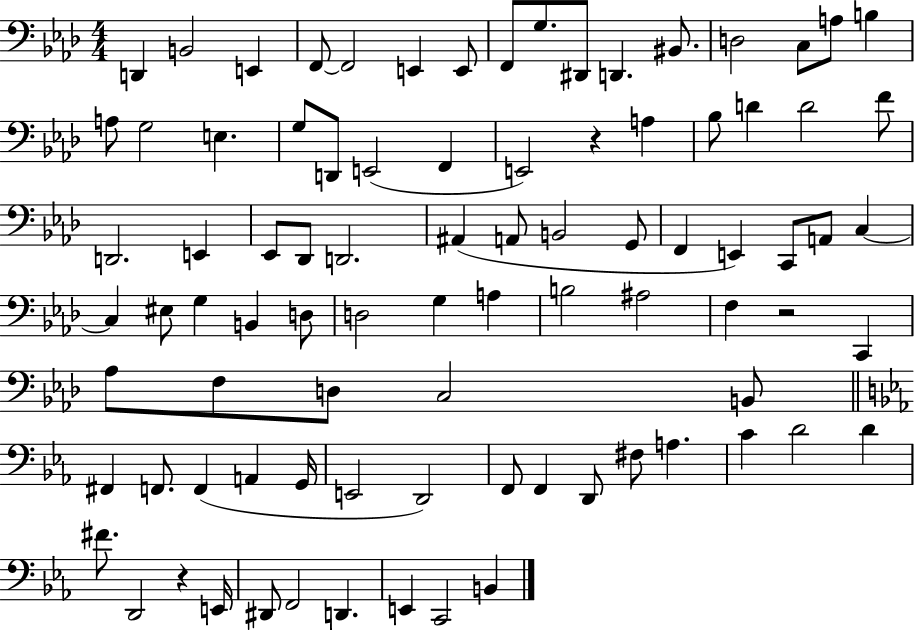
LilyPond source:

{
  \clef bass
  \numericTimeSignature
  \time 4/4
  \key aes \major
  d,4 b,2 e,4 | f,8~ f,2 e,4 e,8 | f,8 g8. dis,8 d,4. bis,8. | d2 c8 a8 b4 | \break a8 g2 e4. | g8 d,8 e,2( f,4 | e,2) r4 a4 | bes8 d'4 d'2 f'8 | \break d,2. e,4 | ees,8 des,8 d,2. | ais,4( a,8 b,2 g,8 | f,4 e,4) c,8 a,8 c4~ | \break c4 eis8 g4 b,4 d8 | d2 g4 a4 | b2 ais2 | f4 r2 c,4 | \break aes8 f8 d8 c2 b,8 | \bar "||" \break \key c \minor fis,4 f,8. f,4( a,4 g,16 | e,2 d,2) | f,8 f,4 d,8 fis8 a4. | c'4 d'2 d'4 | \break fis'8. d,2 r4 e,16 | dis,8 f,2 d,4. | e,4 c,2 b,4 | \bar "|."
}